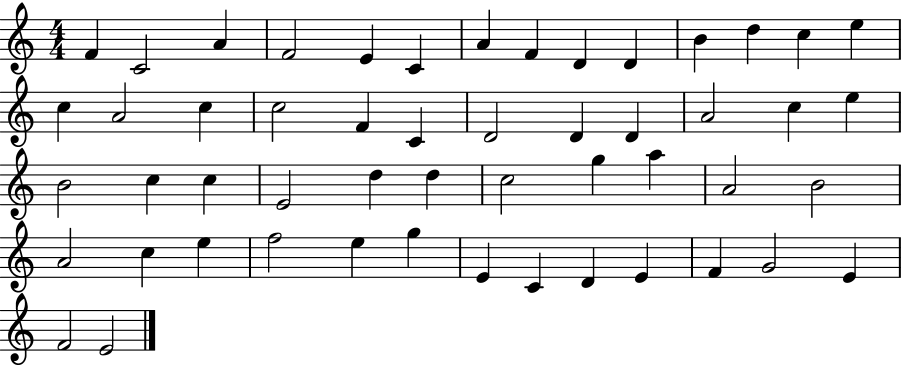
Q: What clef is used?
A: treble